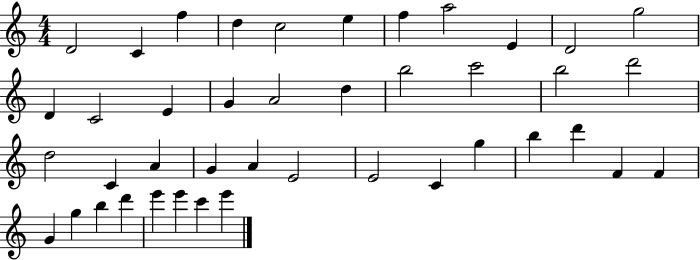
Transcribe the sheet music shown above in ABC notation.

X:1
T:
M:4/4
L:1/8
K:C
D4 C2 f2 | d2 c4 e2 | f2 a4 E2 | D4 g4 |
D2 C4 E2 | G2 A4 d2 | b4 c'4 | b4 d'4 |
d4 C2 A2 | G2 A2 E4 | E4 C2 g2 | b2 d'2 F2 F2 |
G2 g2 b2 d'2 | e'2 e'2 c'2 e'2 |]